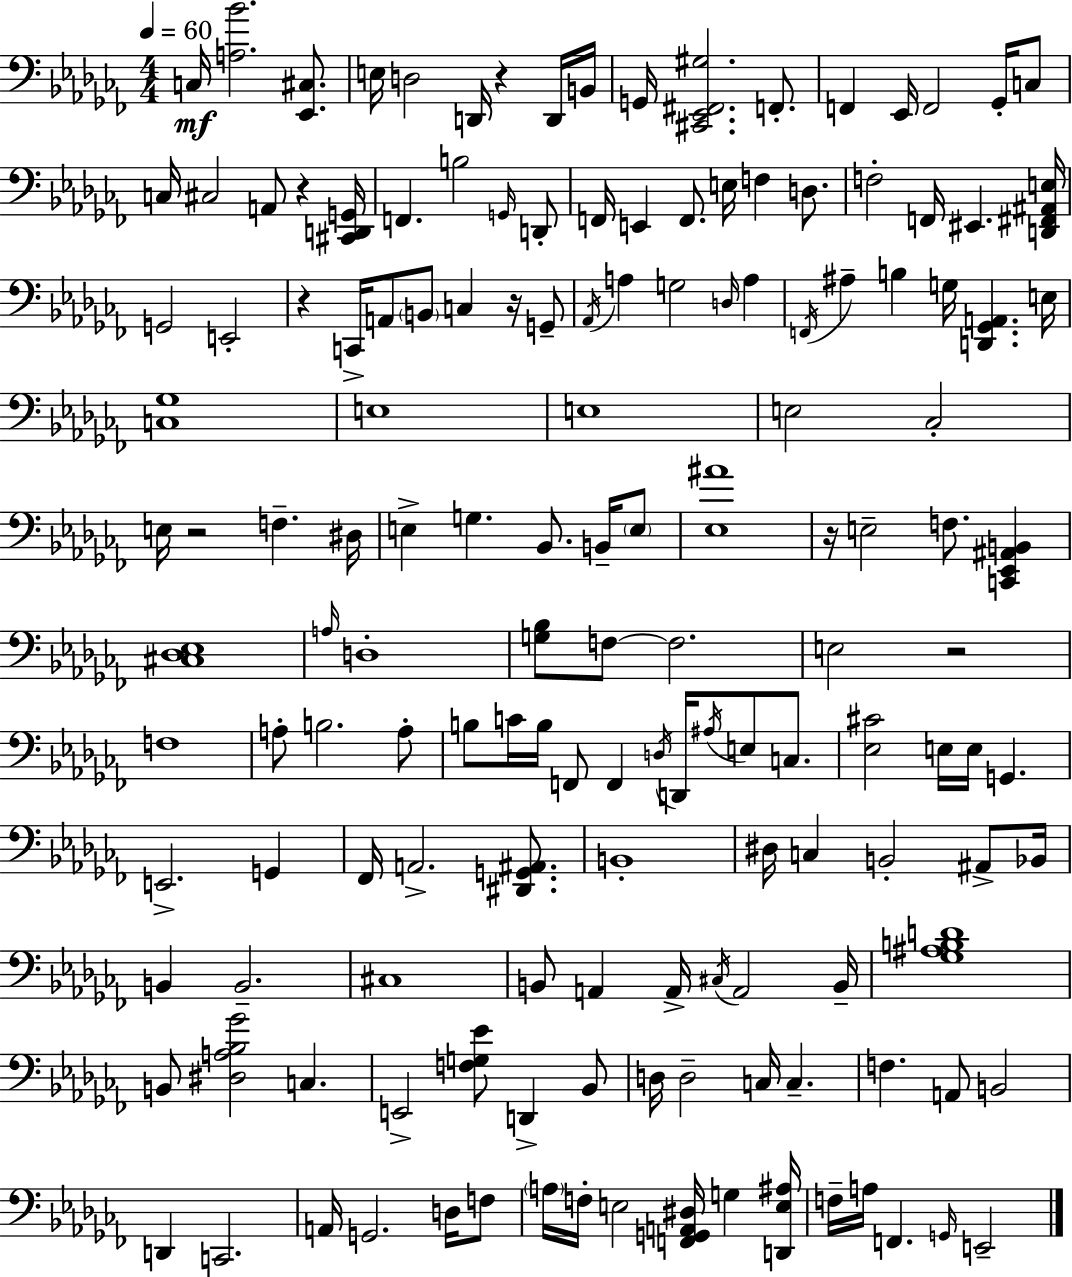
{
  \clef bass
  \numericTimeSignature
  \time 4/4
  \key aes \minor
  \tempo 4 = 60
  c16\mf <a bes'>2. <ees, cis>8. | e16 d2 d,16 r4 d,16 b,16 | g,16 <cis, ees, fis, gis>2. f,8.-. | f,4 ees,16 f,2 ges,16-. c8 | \break c16 cis2 a,8 r4 <cis, d, g,>16 | f,4. b2 \grace { g,16 } d,8-. | f,16 e,4 f,8. e16 f4 d8. | f2-. f,16 eis,4. <d, fis, ais, e>16 | \break g,2 e,2-. | r4 c,16-> a,8 \parenthesize b,8 c4 r16 g,8-- | \acciaccatura { aes,16 } a4 g2 \grace { d16 } a4 | \acciaccatura { f,16 } ais4-- b4 g16 <d, ges, a,>4. e16 | \break <c ges>1 | e1 | e1 | e2 ces2-. | \break e16 r2 f4.-- dis16 | e4-> g4. bes,8. b,16-- \parenthesize e8 | <ees ais'>1 | r16 e2-- f8. <c, ees, ais, b,>4 | \break <cis des ees>1 | \grace { a16 } d1-. | <g bes>8 f8~ f2. | e2 r2 | \break f1 | a8-. b2. a8-. | b8 c'16 b16 f,8 f,4 \acciaccatura { d16 } d,16 \acciaccatura { ais16 } e8 c8. | <ees cis'>2 e16 e16 g,4. | \break e,2.-> g,4 | fes,16 a,2.-> <dis, g, ais,>8. | b,1-. | dis16 c4 b,2-. ais,8-> bes,16 | \break b,4 b,2.-- | cis1 | b,8 a,4 a,16-> \acciaccatura { cis16 } a,2 b,16-- | <ges ais b d'>1 | \break b,8 <dis a bes ges'>2 c4. | e,2-> <f g ees'>8 d,4-> bes,8 | d16 d2-- c16 c4.-- | f4. a,8 b,2 | \break d,4 c,2. | a,16 g,2. d16 f8 | \parenthesize a16 f16-. e2 <f, g, a, dis>16 g4 <d, e ais>16 | f16-- a16 f,4. \grace { g,16 } e,2-- | \break \bar "|."
}